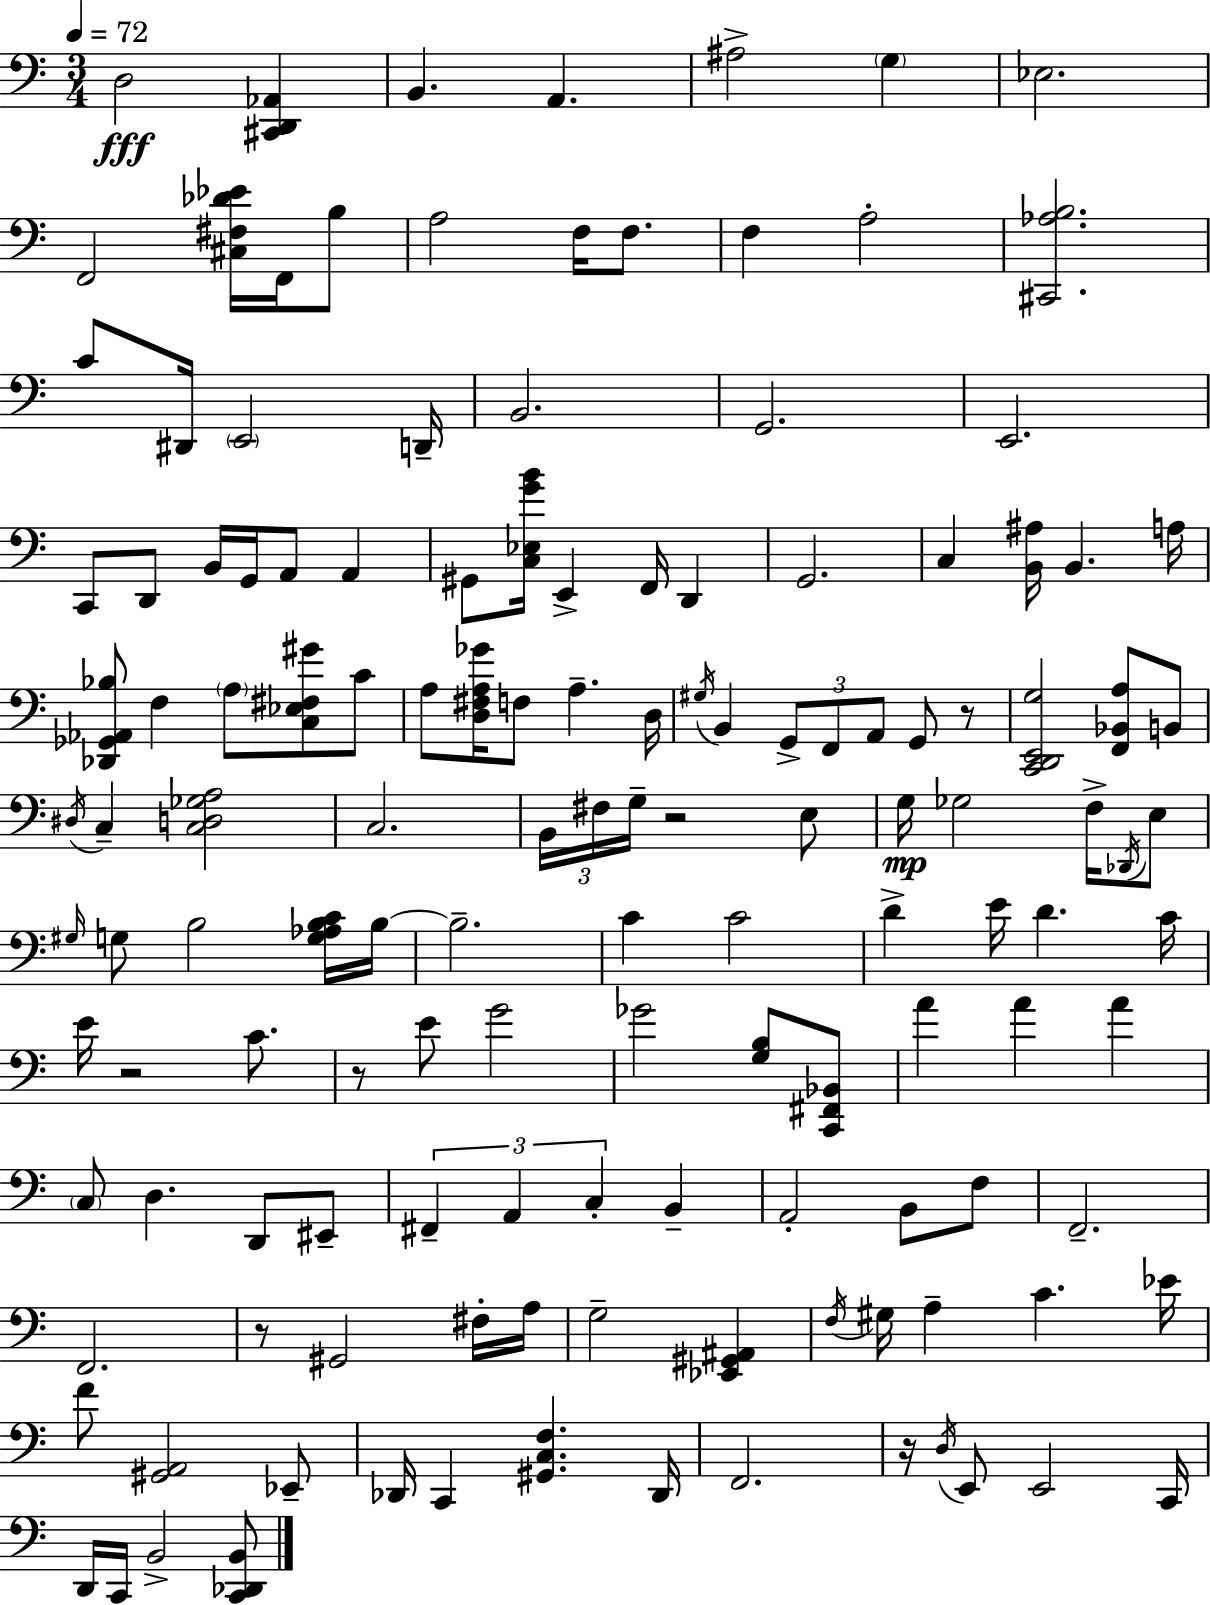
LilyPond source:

{
  \clef bass
  \numericTimeSignature
  \time 3/4
  \key a \minor
  \tempo 4 = 72
  d2\fff <cis, d, aes,>4 | b,4. a,4. | ais2-> \parenthesize g4 | ees2. | \break f,2 <cis fis des' ees'>16 f,16 b8 | a2 f16 f8. | f4 a2-. | <cis, aes b>2. | \break c'8 dis,16 \parenthesize e,2 d,16-- | b,2. | g,2. | e,2. | \break c,8 d,8 b,16 g,16 a,8 a,4 | gis,8 <c ees g' b'>16 e,4-> f,16 d,4 | g,2. | c4 <b, ais>16 b,4. a16 | \break <des, ges, aes, bes>8 f4 \parenthesize a8 <c ees fis gis'>8 c'8 | a8 <d fis a ges'>16 f8 a4.-- d16 | \acciaccatura { gis16 } b,4 \tuplet 3/2 { g,8-> f,8 a,8 } g,8 r8 | <c, d, e, g>2 <f, bes, a>8 b,8 | \break \acciaccatura { dis16 } c4-- <c d ges a>2 | c2. | \tuplet 3/2 { b,16 fis16 g16-- } r2 e8 | g16\mp ges2 f16-> \acciaccatura { des,16 } e8 | \break \grace { gis16 } g8 b2 <g aes b c'>16 b16~ | b2.-- | c'4 c'2 | d'4-> e'16 d'4. c'16 | \break e'16 r2 c'8. | r8 e'8 g'2 | ges'2 <g b>8 <c, fis, bes,>8 | a'4 a'4 a'4 | \break \parenthesize c8 d4. d,8 eis,8-- | \tuplet 3/2 { fis,4-- a,4 c4-. } b,4-- | a,2-. b,8 f8 | f,2.-- | \break f,2. | r8 gis,2 fis16-. a16 | g2-- <ees, gis, ais,>4 | \acciaccatura { f16 } gis16 a4-- c'4. ees'16 | \break f'8 <gis, a,>2 ees,8-- | des,16 c,4 <gis, c f>4. des,16 | f,2. | r16 \acciaccatura { d16 } e,8 e,2 c,16 | \break d,16 c,16 b,2-> <c, des, b,>8 | \bar "|."
}